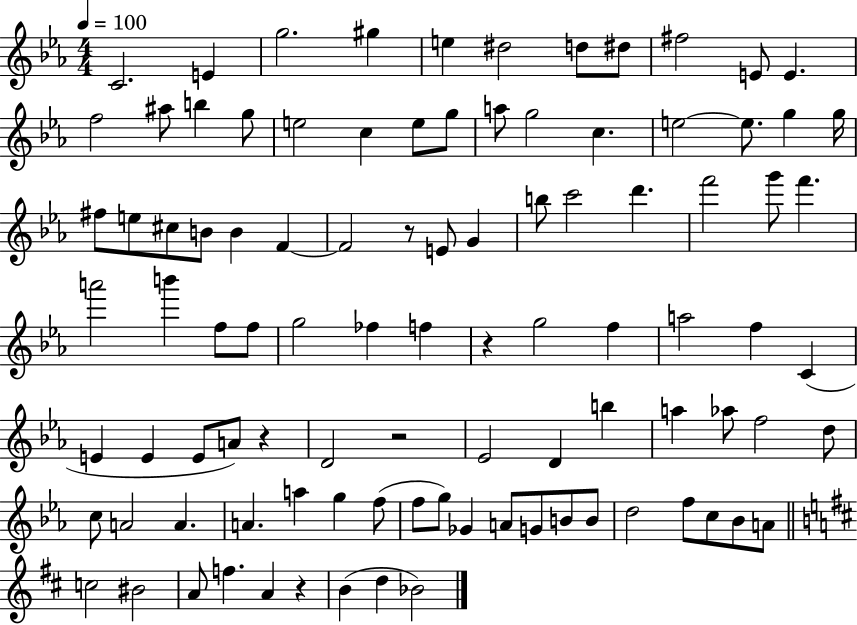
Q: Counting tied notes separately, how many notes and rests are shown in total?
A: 97